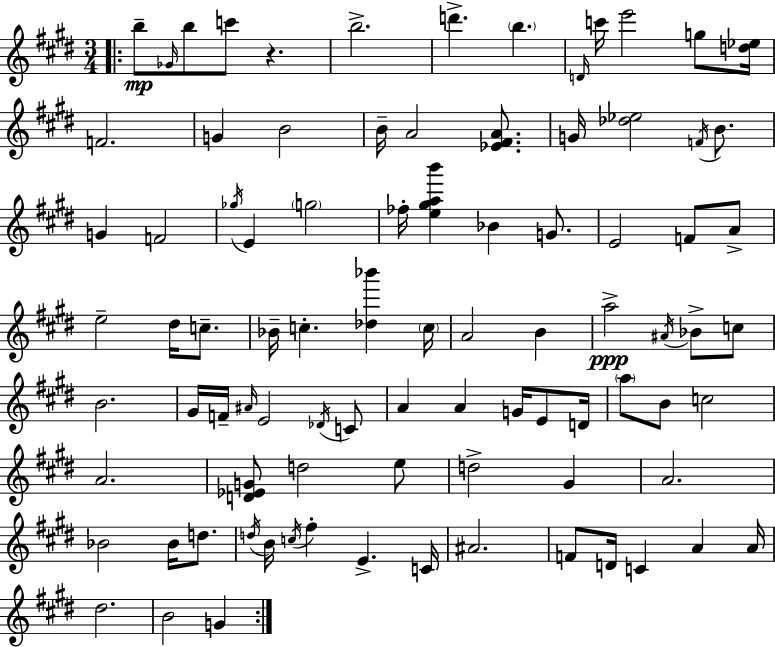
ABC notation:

X:1
T:
M:3/4
L:1/8
K:E
|: !mp!!tenuto!b {_G/2} b =c' z3 | !accent!b6 | !accent!=d'3 b3 | {=D/2} =c'/2 e'4 =g [=d_e]/2 |
=F6 | =G2 B4 | !tenuto!B/2 A4 [_EFA]3/2 | =G/2 [_d_e]4 {/=F/2} B3/2 |
=G2 =F4 | {/_g/2} E2 =g4 | ._f/2 [egab']2 _B2 =G3/2 | E4 =F !accent!A |
!tenuto!e4 d/2 !tenuto!=c3/2 | !tenuto!_B/2 .=c3 [_d_b']2 =c/2 | A4 B2 | !ppp!!accent!a4 {/^A/2} !accent!_B =c |
B6 | G/2 !tenuto!=F/2 {^A/2} E4 {/_D/2} =C | A2 A2 =G/2 E =D/2 | a B =c4 |
A6 | [=D_E=G] =d4 =e | !accent!=d4 G2 | A6 |
_B4 _B/2 =d3/2 | {/=d/2} B/2 {/=c/2} .f2 !accent!E3 =C/2 | ^A6 | =F =D/2 =C2 A2 A/2 |
d6 | B4 =G2 :|